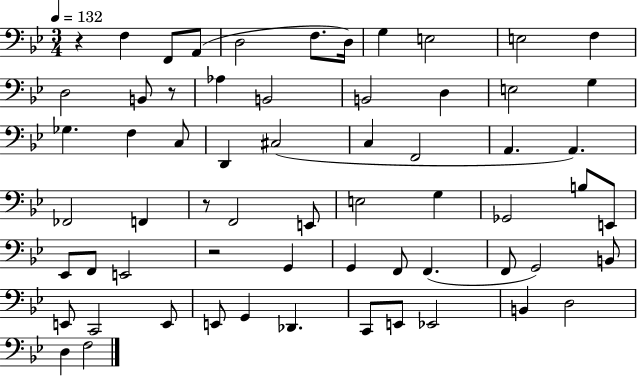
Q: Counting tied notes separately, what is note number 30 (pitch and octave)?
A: F2